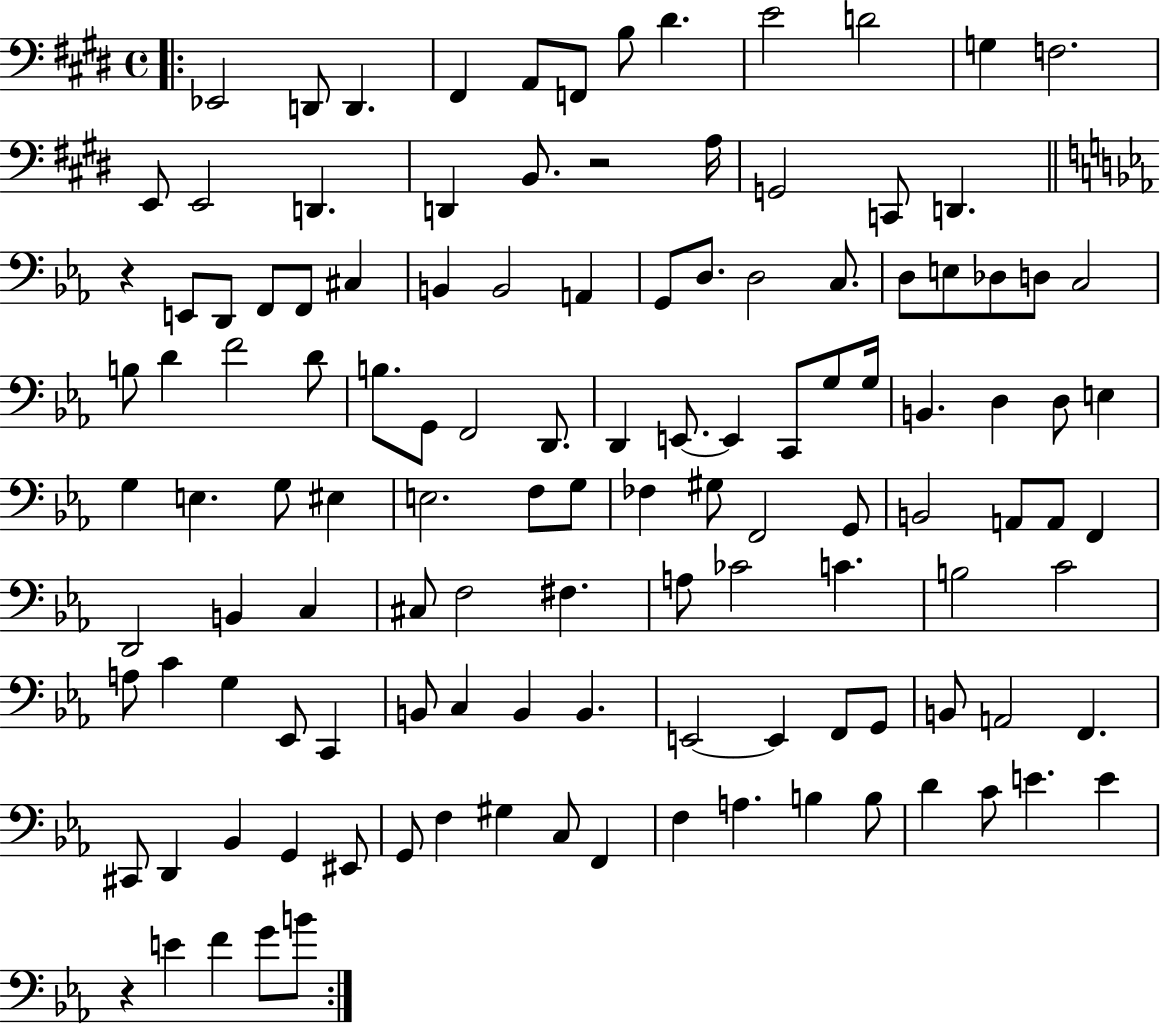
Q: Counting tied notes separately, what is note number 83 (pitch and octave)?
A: A3